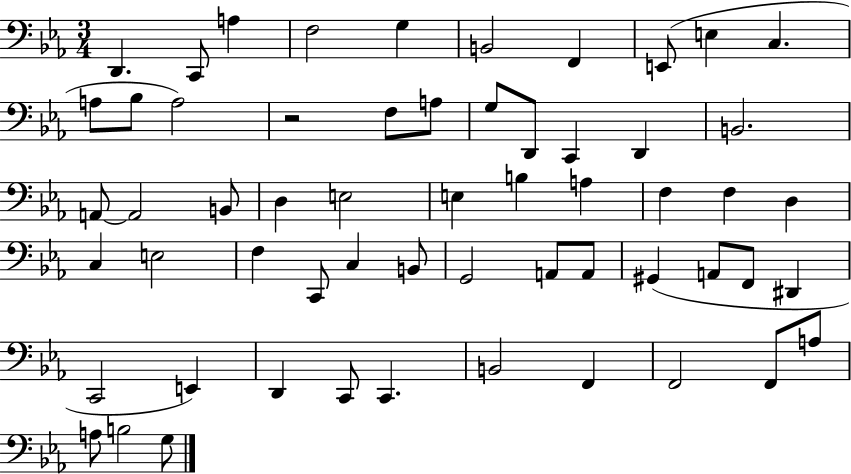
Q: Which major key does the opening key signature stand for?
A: Eb major